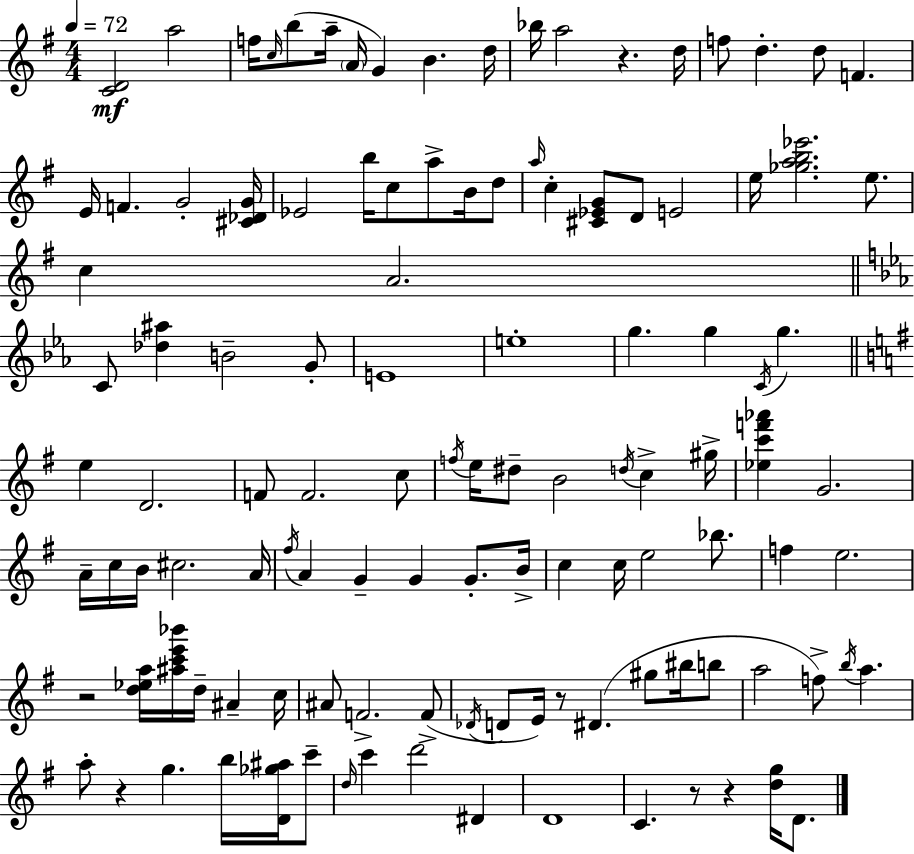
[C4,D4]/h A5/h F5/s {C5/s} B5/e A5/s A4/s G4/q B4/q. D5/s Bb5/s A5/h R/q. D5/s F5/e D5/q. D5/e F4/q. E4/s F4/q. G4/h [C#4,Db4,G4]/s Eb4/h B5/s C5/e A5/e B4/s D5/e {A5/s} C5/q [C#4,Eb4,G4]/e D4/e E4/h E5/s [Gb5,A5,B5,Eb6]/h. E5/e. C5/q A4/h. C4/e [Db5,A#5]/q B4/h G4/e E4/w E5/w G5/q. G5/q {C4/s} G5/q. E5/q D4/h. F4/e F4/h. C5/e {F5/s} E5/s D#5/e B4/h {D5/s} C5/q G#5/s [Eb5,C6,F6,Ab6]/q G4/h. A4/s C5/s B4/s C#5/h. A4/s {F#5/s} A4/q G4/q G4/q G4/e. B4/s C5/q C5/s E5/h Bb5/e. F5/q E5/h. R/h [D5,Eb5,A5]/s [A#5,C6,E6,Bb6]/s D5/s A#4/q C5/s A#4/e F4/h. F4/e {Db4/s} D4/e E4/s R/e D#4/q. G#5/e B#5/s B5/e A5/h F5/e {B5/s} A5/q. A5/e R/q G5/q. B5/s [D4,Gb5,A#5]/s C6/e {D5/s} C6/q D6/h D#4/q D4/w C4/q. R/e R/q [D5,G5]/s D4/e.